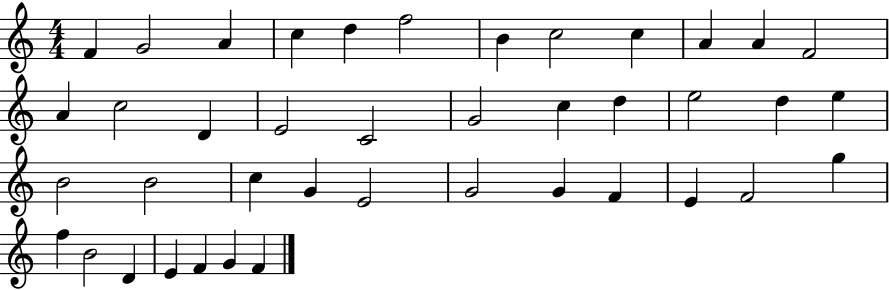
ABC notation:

X:1
T:
M:4/4
L:1/8
K:C
F2 G4 A2 | c2 d2 f4 | B2 c4 c2 | A2 A2 F4 |
A2 c4 D2 | E4 C4 | G4 c2 d2 | e4 d2 e2 |
B4 B4 | c2 G2 E4 | G4 G2 F2 | E2 F4 g2 |
f2 B4 D2 | E2 F2 G2 F2 |]